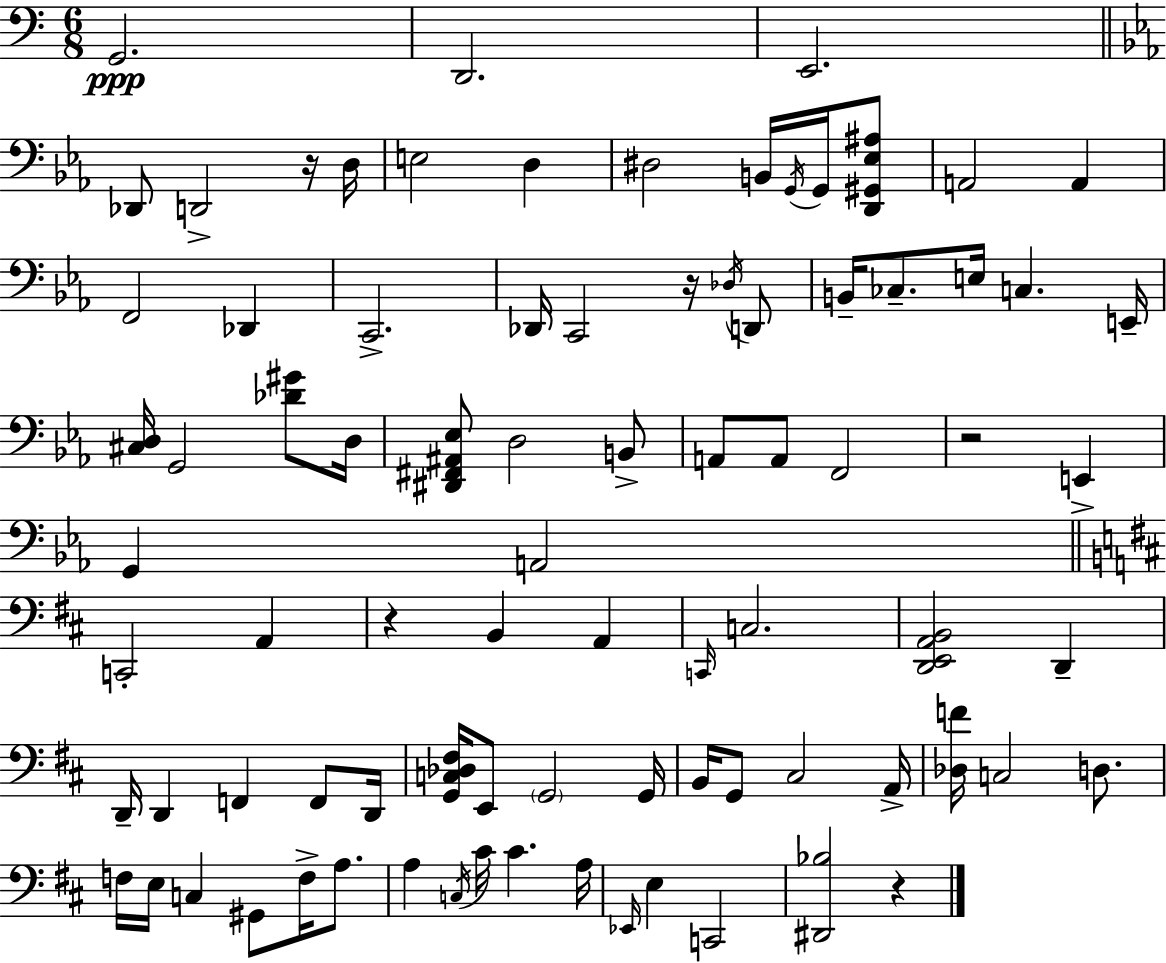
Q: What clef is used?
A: bass